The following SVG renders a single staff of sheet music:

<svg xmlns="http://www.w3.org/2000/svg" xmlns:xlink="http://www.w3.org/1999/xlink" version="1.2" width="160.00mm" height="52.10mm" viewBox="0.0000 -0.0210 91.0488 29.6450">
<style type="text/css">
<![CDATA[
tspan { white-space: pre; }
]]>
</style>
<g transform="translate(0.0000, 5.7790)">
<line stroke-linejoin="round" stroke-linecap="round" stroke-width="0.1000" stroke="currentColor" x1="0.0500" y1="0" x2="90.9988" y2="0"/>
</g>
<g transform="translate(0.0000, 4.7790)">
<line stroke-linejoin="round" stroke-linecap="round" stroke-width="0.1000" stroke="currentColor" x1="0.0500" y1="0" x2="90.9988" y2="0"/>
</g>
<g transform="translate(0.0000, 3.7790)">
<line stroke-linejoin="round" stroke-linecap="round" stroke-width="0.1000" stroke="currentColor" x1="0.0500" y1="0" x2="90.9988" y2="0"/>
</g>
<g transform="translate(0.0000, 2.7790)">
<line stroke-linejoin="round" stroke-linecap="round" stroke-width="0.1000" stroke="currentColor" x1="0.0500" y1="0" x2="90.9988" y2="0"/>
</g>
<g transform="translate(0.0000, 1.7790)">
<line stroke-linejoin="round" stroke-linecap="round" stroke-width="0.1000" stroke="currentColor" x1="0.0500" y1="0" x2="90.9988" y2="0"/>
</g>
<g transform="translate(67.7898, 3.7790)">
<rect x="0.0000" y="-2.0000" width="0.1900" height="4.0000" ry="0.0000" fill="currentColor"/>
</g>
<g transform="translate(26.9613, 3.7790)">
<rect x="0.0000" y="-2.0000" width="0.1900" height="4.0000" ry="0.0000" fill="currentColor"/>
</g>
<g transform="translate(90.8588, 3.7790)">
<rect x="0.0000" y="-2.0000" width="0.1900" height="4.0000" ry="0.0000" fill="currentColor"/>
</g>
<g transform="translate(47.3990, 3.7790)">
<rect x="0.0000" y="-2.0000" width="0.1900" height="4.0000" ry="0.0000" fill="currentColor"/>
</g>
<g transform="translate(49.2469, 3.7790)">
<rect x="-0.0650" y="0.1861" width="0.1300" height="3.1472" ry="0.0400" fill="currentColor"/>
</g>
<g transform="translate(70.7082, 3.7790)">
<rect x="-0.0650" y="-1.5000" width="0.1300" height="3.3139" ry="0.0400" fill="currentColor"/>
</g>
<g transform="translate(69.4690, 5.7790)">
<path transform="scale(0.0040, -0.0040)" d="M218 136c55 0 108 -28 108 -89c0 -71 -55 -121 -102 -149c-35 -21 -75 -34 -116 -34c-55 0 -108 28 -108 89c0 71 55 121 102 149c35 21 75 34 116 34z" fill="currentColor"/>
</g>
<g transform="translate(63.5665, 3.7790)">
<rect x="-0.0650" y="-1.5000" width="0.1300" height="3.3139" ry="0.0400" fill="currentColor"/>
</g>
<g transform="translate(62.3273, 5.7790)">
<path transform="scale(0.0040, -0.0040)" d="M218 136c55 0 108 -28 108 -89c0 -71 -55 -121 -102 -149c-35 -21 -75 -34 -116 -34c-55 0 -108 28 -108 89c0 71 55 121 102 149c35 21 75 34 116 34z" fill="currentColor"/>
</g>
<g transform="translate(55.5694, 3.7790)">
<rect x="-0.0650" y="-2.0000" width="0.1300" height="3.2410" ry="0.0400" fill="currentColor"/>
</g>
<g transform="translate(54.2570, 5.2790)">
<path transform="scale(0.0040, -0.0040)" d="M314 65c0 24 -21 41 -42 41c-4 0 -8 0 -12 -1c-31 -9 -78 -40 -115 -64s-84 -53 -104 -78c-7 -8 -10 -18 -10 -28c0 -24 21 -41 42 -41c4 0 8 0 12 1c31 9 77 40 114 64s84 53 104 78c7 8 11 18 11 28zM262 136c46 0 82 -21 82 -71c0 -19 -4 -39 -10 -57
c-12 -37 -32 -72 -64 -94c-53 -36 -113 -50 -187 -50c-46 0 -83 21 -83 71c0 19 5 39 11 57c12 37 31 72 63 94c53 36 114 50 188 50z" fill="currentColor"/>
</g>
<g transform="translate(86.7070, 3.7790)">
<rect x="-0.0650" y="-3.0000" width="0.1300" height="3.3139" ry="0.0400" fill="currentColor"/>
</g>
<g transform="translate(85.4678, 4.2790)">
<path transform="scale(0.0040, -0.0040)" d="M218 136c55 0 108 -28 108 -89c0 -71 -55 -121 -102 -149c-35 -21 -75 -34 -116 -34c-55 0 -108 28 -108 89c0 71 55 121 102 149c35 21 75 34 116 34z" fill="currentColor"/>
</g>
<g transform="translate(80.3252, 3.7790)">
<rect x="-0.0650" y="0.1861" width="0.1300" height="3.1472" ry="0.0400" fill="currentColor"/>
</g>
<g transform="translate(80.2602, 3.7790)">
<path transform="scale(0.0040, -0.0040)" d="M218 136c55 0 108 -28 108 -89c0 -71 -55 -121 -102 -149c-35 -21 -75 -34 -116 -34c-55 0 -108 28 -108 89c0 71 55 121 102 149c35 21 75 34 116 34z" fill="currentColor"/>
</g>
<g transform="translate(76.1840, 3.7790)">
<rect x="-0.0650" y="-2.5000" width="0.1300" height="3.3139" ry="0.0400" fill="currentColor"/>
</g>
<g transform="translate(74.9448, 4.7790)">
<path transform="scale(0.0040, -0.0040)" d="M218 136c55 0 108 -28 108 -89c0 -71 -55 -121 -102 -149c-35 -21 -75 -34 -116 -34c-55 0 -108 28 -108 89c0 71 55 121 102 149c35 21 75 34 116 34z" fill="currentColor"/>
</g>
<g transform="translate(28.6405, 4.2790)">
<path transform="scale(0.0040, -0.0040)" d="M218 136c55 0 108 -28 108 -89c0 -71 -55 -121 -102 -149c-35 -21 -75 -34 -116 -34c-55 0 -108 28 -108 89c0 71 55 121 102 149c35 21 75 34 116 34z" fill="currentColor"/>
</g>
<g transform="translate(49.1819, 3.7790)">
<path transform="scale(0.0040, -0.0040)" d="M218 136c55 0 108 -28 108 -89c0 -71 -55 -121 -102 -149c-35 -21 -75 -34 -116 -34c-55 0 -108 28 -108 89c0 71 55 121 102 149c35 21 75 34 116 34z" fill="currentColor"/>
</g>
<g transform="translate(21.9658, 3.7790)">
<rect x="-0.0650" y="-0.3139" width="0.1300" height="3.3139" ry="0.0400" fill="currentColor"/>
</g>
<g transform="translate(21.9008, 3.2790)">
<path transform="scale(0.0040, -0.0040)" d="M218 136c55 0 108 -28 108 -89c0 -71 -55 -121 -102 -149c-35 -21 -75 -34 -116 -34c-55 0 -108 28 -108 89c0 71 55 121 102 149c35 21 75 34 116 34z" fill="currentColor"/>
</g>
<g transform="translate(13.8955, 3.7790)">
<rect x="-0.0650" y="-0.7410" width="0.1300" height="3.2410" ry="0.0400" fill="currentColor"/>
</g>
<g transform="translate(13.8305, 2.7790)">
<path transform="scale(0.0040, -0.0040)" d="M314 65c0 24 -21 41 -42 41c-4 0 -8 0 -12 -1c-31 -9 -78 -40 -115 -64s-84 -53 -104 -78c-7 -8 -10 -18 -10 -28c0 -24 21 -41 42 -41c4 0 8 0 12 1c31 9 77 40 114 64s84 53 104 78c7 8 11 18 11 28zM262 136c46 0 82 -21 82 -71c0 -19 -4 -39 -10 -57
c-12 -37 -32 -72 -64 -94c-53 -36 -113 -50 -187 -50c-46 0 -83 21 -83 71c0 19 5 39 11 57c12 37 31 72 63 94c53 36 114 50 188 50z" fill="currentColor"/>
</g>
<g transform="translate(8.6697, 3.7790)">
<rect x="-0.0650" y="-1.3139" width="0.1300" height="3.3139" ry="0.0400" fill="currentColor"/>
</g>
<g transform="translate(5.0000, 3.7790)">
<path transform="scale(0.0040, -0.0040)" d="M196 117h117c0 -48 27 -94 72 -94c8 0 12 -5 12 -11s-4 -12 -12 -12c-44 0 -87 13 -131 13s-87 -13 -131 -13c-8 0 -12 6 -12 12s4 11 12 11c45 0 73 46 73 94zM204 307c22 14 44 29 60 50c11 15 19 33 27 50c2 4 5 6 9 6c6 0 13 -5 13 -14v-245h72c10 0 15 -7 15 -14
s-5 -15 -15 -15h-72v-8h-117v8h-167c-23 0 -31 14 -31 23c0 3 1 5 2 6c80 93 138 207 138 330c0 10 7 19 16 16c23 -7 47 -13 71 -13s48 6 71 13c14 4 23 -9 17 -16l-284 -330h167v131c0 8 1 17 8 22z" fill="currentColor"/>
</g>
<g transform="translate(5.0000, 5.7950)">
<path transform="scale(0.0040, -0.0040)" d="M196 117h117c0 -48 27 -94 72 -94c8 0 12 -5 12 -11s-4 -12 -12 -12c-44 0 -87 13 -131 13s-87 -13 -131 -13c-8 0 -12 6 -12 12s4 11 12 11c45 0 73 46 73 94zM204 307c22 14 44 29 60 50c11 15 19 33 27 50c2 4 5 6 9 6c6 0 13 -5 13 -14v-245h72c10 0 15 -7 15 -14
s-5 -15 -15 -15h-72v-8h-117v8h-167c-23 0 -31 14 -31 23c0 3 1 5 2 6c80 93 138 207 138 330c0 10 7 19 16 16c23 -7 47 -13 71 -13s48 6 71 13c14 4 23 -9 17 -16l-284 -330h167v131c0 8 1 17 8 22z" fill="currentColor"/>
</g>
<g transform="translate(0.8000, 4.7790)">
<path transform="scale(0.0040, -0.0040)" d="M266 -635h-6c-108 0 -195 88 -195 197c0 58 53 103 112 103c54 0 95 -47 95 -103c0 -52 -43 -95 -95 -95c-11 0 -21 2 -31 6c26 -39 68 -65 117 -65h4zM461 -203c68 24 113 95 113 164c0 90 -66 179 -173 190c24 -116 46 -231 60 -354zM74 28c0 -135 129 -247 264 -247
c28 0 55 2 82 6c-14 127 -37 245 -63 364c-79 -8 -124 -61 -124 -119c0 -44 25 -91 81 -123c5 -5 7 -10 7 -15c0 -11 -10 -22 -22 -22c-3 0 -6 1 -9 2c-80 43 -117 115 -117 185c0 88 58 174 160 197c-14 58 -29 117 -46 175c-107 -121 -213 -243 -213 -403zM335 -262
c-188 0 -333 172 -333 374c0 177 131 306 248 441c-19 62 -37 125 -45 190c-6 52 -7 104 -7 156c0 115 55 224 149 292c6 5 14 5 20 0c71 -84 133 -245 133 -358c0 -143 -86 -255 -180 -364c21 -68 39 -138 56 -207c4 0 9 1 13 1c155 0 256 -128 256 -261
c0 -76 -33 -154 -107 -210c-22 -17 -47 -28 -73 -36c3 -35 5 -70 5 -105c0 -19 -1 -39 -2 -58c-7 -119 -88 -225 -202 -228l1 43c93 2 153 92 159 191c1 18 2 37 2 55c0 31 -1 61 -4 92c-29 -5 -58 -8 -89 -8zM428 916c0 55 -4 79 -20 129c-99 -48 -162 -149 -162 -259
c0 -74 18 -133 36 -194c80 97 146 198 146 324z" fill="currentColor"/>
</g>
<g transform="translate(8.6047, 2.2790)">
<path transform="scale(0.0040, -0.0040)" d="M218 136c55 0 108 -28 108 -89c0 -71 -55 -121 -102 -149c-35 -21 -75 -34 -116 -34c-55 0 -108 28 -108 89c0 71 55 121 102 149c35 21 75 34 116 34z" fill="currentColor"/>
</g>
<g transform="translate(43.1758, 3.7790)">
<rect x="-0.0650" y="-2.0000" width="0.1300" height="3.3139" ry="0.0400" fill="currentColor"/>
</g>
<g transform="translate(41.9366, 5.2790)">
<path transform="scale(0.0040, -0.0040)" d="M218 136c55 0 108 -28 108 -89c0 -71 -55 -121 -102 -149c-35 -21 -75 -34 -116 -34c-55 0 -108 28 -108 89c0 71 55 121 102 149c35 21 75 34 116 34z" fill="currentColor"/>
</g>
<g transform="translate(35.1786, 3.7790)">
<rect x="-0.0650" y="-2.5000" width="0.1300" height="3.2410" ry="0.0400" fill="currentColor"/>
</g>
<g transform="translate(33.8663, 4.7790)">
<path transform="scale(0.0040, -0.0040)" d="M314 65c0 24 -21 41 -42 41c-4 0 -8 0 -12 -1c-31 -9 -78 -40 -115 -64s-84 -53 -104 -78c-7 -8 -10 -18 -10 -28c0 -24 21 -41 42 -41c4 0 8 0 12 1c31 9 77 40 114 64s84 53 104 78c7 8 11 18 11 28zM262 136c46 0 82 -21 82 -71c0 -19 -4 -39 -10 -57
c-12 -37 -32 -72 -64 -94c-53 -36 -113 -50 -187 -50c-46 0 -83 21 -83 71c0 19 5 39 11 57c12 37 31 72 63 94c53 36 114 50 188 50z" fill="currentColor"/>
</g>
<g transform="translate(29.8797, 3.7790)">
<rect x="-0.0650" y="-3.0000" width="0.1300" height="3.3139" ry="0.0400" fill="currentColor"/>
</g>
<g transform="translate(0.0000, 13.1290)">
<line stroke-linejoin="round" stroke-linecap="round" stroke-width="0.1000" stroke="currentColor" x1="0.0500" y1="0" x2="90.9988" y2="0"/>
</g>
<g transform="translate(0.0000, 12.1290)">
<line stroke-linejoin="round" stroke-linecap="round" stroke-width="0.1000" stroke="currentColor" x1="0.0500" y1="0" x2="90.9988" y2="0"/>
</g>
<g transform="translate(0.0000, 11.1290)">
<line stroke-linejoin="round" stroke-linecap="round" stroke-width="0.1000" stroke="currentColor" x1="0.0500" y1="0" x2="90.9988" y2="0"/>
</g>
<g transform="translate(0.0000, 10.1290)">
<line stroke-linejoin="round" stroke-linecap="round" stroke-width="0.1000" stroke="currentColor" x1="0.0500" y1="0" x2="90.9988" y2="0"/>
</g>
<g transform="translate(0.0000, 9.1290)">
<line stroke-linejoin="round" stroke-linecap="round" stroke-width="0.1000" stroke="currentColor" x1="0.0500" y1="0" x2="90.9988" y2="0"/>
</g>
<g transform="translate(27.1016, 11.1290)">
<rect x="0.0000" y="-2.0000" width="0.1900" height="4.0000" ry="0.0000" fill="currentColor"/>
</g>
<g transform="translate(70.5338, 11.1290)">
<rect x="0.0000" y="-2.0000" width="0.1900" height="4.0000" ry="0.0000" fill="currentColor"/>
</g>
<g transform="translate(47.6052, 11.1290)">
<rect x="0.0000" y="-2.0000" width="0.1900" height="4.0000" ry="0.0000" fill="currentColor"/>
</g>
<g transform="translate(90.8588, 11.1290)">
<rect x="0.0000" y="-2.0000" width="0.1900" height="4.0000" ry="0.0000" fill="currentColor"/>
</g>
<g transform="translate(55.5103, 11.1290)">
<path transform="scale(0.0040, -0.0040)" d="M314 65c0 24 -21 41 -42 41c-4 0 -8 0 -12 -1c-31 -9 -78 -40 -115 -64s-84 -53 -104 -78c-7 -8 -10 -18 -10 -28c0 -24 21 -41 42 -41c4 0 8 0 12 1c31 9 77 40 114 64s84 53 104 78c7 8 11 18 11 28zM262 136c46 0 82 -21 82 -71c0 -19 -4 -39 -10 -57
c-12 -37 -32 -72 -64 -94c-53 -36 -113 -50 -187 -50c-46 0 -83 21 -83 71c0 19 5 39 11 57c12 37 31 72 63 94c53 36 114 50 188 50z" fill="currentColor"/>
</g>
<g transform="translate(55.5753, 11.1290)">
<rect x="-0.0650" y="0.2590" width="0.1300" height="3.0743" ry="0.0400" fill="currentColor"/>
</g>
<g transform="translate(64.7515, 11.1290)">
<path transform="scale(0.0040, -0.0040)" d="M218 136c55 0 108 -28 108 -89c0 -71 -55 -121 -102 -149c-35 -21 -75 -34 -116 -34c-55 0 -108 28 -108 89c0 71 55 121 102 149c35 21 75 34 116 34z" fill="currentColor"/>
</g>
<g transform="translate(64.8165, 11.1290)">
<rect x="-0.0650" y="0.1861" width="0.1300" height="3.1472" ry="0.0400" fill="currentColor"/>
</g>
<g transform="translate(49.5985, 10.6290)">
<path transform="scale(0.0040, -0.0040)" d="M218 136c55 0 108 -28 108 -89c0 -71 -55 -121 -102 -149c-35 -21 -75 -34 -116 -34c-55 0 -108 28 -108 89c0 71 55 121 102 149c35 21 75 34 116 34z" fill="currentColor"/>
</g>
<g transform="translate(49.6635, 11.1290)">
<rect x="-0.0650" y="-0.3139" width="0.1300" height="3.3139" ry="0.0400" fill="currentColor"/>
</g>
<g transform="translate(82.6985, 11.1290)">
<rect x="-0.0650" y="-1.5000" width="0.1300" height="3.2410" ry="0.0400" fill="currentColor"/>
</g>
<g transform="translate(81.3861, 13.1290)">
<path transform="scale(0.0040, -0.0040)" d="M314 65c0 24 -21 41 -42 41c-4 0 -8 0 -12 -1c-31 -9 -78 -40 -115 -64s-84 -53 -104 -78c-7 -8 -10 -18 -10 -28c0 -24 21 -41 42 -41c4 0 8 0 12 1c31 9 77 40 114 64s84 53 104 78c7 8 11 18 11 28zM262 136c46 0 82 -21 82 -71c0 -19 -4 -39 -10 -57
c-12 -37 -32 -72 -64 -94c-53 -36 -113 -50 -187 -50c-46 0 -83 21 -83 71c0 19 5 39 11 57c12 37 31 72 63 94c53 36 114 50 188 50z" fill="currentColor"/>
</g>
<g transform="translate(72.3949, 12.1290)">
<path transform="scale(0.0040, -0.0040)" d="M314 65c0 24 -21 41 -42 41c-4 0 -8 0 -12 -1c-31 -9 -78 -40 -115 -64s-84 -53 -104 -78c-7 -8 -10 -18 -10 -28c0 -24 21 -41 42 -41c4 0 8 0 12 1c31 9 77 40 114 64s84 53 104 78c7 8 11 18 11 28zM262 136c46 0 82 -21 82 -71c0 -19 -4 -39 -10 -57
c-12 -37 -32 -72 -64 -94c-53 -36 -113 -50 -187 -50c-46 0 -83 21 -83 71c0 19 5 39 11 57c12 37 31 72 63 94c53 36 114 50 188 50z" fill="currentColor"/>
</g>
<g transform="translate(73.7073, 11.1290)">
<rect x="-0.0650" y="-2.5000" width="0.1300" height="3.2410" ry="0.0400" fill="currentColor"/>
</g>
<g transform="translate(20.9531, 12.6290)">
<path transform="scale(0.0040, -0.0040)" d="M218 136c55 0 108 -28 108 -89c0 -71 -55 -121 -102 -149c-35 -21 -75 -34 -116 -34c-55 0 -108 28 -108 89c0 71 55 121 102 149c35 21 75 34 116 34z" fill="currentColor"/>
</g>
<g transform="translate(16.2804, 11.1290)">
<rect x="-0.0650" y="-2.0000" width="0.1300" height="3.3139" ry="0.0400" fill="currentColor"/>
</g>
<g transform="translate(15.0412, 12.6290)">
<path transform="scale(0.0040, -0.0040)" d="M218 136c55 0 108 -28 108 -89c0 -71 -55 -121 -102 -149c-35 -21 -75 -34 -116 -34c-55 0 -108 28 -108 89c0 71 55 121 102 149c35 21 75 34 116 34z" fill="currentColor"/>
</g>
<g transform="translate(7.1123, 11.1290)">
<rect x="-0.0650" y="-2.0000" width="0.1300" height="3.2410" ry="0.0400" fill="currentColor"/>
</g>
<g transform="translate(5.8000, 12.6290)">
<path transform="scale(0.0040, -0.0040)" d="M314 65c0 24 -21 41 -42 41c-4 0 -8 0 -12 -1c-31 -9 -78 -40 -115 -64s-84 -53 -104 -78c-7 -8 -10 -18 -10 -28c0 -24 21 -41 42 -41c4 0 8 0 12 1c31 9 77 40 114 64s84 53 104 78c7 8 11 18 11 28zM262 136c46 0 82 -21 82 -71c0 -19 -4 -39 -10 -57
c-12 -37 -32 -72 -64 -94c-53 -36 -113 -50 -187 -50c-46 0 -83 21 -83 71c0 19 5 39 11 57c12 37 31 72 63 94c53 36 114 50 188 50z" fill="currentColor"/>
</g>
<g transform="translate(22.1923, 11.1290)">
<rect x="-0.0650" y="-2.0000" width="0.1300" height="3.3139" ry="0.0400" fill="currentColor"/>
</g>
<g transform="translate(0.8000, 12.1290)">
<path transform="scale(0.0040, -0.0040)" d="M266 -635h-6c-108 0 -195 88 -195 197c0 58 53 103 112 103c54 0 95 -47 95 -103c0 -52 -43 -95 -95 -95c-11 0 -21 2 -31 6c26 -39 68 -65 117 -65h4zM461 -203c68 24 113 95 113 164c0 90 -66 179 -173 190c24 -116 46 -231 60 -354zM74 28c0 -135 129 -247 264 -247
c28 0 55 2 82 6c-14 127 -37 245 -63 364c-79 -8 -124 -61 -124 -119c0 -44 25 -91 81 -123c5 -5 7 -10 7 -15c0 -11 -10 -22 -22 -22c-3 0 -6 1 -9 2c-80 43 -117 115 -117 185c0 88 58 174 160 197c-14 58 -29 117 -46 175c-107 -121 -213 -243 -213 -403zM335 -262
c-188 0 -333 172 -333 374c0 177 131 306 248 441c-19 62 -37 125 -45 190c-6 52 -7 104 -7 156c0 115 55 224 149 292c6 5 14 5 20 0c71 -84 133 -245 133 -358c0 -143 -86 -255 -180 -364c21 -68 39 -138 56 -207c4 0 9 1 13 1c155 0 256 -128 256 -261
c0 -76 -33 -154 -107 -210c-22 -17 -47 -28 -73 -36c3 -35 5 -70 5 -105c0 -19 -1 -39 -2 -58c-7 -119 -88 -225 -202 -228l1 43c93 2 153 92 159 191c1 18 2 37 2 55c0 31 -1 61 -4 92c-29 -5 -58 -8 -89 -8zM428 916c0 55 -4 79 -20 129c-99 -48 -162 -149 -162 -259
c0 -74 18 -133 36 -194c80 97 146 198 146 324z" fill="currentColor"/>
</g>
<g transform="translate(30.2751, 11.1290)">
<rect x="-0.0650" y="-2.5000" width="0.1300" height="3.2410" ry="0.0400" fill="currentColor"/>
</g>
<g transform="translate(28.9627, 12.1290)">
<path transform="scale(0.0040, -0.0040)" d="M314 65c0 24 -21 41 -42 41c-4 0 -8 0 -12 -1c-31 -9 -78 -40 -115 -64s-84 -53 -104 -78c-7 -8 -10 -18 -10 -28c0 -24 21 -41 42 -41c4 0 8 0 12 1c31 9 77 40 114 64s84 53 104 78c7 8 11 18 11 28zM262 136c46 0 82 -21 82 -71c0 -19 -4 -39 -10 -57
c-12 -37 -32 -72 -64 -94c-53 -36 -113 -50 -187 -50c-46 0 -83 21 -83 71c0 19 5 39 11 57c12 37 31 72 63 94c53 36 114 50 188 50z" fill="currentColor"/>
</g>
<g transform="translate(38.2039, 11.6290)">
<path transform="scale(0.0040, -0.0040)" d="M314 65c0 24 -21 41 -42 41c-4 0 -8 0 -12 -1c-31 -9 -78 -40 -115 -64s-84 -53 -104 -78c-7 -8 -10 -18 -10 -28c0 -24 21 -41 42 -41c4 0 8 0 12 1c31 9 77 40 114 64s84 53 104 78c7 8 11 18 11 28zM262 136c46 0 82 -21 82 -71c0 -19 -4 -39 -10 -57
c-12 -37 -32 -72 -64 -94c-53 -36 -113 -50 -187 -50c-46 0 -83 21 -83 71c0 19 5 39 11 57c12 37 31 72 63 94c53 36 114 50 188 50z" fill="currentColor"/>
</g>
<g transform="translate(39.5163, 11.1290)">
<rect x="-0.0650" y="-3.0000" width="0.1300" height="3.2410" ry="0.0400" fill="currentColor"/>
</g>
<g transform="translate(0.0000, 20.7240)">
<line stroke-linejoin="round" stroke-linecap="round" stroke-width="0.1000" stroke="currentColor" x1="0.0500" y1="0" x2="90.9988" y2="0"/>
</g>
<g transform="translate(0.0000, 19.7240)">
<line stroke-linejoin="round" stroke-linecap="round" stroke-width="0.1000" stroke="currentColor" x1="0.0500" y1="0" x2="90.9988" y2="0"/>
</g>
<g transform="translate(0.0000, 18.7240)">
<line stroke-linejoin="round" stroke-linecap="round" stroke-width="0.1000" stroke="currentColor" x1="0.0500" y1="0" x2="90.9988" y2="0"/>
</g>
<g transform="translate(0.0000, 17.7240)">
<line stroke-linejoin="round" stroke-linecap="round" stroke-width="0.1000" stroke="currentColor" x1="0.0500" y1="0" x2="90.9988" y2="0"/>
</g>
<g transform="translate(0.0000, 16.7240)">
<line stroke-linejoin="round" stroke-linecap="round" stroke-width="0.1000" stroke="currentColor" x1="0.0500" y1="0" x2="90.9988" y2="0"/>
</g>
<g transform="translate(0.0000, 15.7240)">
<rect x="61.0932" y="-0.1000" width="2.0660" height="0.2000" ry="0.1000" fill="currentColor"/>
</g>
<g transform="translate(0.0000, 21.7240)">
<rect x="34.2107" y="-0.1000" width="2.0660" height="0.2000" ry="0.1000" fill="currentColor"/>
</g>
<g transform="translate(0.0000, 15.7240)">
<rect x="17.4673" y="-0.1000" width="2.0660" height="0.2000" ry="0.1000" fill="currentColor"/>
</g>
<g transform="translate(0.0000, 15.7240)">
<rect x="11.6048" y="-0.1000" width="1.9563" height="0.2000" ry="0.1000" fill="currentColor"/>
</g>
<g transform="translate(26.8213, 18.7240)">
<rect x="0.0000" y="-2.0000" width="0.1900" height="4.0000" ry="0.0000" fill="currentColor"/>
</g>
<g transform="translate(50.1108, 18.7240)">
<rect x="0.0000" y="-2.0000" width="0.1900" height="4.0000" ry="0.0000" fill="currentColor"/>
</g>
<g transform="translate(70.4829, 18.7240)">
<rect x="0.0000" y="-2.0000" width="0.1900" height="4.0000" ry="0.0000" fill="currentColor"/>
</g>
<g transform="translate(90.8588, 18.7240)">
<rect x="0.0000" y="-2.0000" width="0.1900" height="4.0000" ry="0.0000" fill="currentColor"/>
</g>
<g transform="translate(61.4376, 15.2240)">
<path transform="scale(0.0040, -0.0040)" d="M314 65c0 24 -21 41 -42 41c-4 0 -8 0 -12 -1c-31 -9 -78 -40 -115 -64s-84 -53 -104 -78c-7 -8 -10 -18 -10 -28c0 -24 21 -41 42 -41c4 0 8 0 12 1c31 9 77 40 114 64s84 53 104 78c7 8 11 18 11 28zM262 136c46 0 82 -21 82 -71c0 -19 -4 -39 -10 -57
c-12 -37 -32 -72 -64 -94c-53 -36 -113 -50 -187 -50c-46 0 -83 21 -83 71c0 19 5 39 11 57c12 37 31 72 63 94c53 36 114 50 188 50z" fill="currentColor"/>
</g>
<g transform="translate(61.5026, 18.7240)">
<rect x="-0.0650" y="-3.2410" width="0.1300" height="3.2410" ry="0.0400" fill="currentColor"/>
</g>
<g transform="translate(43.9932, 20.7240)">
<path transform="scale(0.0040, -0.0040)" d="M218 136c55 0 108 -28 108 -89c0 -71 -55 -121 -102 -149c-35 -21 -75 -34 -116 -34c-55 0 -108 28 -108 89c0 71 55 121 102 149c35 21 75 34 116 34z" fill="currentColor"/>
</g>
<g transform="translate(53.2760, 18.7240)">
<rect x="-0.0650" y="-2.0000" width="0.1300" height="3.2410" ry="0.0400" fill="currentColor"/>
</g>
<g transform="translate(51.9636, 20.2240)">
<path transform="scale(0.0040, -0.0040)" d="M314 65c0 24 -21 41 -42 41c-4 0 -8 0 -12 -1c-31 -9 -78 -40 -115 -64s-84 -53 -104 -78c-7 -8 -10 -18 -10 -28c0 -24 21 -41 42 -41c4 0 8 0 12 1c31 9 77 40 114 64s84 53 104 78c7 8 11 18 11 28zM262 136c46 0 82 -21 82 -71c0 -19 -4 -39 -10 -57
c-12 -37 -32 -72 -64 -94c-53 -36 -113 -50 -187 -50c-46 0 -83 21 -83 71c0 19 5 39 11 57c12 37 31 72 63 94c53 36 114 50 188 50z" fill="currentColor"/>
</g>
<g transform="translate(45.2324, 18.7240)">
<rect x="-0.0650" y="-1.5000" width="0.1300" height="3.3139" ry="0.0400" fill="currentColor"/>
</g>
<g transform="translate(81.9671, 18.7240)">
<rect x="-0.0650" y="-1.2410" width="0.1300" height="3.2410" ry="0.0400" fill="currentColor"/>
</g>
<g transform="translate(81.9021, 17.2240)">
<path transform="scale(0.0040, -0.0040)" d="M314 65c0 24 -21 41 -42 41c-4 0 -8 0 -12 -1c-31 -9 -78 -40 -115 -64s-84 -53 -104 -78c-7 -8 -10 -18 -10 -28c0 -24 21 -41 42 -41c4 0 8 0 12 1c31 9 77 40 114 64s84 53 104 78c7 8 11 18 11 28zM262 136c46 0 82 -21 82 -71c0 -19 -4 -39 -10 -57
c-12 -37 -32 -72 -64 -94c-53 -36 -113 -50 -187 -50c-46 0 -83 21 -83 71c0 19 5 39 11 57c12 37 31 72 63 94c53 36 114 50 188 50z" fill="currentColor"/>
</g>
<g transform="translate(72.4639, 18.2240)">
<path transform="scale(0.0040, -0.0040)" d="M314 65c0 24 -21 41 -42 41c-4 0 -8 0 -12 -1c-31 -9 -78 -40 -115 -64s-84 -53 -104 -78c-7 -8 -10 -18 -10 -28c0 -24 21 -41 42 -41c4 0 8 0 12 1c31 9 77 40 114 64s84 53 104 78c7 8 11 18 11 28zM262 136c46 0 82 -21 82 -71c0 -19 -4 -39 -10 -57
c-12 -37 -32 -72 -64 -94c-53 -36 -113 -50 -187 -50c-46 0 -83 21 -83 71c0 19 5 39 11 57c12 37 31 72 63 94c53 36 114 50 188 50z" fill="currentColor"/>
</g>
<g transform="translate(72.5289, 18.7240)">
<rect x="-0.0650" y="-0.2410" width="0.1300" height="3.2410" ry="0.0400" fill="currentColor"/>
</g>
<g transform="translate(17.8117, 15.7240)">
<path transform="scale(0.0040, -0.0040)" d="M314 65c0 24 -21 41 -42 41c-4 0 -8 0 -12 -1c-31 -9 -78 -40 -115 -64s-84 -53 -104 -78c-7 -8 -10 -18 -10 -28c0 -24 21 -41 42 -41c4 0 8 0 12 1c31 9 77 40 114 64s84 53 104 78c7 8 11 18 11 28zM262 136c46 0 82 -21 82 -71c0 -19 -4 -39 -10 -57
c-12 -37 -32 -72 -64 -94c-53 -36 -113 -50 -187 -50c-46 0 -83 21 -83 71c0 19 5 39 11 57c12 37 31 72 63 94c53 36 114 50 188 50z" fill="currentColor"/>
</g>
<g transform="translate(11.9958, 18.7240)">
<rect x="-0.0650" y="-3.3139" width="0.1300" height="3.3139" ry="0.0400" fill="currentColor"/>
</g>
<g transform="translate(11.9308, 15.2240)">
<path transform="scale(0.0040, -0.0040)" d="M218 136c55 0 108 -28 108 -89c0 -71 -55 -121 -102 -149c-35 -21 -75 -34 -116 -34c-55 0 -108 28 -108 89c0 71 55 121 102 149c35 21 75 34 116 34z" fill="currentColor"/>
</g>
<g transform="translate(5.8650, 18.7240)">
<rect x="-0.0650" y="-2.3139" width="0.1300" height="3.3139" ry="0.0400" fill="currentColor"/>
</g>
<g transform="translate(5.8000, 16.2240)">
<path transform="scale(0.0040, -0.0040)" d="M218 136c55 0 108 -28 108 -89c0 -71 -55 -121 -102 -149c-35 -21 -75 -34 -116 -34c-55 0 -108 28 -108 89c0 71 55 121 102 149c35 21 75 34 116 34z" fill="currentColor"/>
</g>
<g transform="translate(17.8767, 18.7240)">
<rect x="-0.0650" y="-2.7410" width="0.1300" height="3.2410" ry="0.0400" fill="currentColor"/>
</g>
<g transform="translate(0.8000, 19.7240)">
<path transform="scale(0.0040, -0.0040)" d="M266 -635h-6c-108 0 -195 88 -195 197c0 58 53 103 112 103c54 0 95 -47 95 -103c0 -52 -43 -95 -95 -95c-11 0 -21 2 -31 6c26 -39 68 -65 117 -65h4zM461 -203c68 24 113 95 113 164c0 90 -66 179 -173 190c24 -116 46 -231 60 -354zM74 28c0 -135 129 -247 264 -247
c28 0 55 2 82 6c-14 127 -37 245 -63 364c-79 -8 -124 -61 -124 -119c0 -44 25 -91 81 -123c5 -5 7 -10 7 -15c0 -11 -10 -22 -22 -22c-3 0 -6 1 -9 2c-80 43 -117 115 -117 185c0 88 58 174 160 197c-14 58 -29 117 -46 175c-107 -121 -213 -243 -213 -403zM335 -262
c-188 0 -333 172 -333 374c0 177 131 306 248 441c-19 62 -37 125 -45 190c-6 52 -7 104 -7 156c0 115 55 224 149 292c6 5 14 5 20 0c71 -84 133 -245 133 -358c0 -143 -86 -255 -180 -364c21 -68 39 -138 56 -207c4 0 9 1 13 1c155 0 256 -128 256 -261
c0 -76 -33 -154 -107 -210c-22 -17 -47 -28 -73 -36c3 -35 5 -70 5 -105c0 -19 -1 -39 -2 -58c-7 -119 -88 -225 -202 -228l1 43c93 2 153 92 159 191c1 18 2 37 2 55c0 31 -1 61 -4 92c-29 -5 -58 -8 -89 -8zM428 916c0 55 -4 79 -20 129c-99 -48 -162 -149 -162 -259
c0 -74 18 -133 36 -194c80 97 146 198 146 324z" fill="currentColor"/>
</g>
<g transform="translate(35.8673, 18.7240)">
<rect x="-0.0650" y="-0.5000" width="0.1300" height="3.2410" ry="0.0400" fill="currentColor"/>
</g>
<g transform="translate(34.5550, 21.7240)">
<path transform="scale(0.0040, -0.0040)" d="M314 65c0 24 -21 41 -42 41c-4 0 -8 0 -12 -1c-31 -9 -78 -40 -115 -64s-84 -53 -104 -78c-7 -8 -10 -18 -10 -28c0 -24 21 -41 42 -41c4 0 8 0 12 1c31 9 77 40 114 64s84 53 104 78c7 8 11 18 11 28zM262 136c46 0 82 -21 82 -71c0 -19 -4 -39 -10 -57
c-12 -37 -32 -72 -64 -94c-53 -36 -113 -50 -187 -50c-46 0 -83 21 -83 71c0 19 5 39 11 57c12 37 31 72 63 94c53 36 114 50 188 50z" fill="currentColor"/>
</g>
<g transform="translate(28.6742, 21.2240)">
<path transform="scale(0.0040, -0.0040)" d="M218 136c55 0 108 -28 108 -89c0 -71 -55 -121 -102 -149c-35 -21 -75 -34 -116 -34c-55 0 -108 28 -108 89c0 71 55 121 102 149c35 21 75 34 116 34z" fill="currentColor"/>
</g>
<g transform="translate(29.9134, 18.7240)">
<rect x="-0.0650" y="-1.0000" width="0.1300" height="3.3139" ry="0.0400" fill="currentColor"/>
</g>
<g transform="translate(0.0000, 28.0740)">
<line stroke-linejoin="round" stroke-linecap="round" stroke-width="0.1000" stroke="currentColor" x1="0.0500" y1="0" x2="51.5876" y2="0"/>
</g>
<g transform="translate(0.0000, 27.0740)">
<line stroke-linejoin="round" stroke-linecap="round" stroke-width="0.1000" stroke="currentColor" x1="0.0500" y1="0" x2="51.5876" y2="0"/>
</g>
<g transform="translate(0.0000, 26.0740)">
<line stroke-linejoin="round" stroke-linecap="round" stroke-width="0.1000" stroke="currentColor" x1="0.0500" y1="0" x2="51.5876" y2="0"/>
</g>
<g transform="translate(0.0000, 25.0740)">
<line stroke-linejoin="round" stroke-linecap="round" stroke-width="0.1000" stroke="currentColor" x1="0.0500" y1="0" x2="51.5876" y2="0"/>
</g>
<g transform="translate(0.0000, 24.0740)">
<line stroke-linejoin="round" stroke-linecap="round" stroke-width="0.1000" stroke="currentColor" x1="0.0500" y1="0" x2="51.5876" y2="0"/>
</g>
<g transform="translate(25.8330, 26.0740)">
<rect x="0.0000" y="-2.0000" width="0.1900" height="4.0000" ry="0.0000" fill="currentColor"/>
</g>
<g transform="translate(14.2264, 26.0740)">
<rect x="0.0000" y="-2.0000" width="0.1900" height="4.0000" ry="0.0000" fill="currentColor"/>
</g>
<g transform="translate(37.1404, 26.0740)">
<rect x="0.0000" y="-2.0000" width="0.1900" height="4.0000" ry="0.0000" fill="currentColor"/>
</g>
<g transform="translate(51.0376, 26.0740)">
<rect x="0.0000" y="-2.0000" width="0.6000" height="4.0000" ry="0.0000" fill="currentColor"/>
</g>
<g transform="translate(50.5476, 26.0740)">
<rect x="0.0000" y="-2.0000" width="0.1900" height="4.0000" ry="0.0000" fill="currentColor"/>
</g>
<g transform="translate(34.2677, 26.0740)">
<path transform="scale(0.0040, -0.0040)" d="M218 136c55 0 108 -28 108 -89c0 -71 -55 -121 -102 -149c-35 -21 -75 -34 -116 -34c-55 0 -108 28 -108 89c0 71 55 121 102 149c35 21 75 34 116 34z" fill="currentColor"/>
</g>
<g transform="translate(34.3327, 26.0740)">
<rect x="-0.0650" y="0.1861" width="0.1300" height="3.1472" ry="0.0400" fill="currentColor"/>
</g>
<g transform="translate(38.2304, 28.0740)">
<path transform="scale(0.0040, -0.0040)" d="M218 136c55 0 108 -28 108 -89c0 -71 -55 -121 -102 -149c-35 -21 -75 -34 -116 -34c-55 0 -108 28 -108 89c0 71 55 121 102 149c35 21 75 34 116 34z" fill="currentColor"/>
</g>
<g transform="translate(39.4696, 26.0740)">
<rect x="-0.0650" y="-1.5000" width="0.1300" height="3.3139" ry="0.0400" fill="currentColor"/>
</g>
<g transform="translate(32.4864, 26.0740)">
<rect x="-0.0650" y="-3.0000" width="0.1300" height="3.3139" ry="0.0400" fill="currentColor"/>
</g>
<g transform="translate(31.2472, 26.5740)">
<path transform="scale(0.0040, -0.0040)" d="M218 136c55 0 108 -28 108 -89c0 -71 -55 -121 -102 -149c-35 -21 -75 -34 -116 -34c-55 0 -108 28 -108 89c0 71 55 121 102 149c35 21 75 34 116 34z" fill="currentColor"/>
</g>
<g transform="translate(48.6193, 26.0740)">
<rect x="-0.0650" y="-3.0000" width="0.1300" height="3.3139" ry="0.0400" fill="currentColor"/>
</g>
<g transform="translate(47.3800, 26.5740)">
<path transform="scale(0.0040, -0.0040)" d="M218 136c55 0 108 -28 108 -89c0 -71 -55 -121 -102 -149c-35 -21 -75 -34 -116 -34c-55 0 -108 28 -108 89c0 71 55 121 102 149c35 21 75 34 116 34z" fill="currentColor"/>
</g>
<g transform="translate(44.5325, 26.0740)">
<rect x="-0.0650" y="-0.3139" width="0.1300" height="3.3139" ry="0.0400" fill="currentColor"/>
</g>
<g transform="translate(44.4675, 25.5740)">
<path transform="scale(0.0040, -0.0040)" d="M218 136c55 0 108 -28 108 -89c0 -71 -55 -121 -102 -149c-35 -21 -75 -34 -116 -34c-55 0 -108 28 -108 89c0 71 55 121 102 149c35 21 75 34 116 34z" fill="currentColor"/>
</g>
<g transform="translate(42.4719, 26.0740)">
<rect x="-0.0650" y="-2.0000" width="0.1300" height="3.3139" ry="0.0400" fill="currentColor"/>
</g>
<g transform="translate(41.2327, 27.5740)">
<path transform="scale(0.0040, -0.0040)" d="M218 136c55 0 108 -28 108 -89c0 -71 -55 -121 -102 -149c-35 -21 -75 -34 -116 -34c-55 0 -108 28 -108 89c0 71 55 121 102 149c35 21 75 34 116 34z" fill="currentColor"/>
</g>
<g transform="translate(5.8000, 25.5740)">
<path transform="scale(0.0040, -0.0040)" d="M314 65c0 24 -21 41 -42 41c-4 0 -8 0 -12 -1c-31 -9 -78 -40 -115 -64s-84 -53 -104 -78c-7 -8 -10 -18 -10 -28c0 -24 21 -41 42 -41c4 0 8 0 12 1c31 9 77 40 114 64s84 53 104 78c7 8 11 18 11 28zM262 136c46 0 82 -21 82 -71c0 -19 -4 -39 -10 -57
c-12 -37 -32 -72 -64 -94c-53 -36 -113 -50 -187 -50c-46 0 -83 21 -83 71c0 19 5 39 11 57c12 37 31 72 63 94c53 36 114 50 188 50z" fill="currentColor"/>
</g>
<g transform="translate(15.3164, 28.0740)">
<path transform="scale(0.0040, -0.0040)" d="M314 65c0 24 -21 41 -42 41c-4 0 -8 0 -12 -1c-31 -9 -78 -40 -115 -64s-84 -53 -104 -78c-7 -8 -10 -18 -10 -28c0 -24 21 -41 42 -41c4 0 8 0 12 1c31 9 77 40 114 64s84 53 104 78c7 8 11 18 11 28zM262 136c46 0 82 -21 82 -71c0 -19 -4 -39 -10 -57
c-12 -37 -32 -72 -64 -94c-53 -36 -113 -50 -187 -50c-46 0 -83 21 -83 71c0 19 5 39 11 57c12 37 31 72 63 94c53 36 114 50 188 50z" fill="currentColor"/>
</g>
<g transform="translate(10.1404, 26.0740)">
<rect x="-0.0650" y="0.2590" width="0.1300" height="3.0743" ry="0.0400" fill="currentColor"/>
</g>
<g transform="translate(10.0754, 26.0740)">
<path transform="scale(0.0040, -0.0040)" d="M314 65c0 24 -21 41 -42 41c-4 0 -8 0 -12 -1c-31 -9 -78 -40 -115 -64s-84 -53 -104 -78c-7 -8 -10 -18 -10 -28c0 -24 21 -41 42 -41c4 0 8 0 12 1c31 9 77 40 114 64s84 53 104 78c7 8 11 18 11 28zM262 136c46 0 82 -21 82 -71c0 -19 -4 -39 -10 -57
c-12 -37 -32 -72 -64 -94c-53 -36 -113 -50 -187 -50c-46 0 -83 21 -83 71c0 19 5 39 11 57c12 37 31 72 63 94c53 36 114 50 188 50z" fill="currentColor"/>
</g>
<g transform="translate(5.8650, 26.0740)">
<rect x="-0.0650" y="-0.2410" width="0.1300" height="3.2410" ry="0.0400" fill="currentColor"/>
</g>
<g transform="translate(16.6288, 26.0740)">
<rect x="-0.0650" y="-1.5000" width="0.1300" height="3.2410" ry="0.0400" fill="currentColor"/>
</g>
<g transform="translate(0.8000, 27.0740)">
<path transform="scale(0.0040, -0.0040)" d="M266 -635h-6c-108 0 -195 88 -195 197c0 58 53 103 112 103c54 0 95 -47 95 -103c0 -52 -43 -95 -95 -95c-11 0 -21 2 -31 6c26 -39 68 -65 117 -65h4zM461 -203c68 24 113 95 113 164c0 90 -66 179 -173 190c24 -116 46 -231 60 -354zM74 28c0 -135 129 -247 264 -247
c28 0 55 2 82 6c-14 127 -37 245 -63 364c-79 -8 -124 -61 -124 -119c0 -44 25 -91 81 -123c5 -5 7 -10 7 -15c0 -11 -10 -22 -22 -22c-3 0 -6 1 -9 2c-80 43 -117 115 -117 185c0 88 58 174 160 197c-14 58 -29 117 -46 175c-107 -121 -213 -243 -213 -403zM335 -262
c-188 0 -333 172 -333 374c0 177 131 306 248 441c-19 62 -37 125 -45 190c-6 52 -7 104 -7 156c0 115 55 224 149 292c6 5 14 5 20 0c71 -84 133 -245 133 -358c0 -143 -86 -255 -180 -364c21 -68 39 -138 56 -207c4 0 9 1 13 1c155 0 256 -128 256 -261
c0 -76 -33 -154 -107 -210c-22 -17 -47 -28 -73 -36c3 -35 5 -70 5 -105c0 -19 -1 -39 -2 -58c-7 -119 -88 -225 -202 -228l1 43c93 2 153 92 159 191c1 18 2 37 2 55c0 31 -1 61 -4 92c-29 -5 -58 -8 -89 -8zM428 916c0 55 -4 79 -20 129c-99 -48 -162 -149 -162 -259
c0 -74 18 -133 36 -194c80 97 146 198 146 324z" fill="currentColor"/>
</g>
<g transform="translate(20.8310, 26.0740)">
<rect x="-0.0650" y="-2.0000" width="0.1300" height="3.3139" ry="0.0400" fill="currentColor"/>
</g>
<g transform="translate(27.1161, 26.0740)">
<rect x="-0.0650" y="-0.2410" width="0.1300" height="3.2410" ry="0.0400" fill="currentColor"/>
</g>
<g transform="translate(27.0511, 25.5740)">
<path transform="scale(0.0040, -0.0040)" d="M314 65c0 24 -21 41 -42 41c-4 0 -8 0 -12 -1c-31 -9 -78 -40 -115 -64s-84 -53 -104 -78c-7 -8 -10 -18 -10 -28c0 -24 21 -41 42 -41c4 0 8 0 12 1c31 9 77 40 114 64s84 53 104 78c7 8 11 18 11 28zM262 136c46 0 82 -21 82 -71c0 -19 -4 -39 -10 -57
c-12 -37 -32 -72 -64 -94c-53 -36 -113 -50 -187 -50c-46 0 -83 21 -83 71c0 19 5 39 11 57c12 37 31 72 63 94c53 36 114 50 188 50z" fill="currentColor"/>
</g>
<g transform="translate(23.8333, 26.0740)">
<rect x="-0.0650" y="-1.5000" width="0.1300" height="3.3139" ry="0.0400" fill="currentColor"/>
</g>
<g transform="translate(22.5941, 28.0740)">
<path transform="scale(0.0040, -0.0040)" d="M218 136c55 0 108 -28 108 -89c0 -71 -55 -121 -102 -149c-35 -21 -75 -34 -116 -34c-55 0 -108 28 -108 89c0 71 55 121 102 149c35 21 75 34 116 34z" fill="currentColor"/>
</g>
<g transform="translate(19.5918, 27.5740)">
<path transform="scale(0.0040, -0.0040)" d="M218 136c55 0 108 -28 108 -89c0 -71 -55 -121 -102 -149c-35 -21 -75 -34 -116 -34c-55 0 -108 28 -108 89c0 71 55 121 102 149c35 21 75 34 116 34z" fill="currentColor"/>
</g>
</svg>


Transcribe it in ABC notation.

X:1
T:
M:4/4
L:1/8
K:C
e2 d4 c2 | A2 G4 F2 | B2 F4 E2 | E2 G2 B2 A2 |
F4 F2 F2 | G4 A4 | c2 B4 B2 | G4 E4 |
g2 b2 a4 | D2 C4 E2 | F4 b4 | c4 e4 |
c4 B4 | E4 F2 E2 | c4 A2 B2 | E2 F2 c2 A2 |]